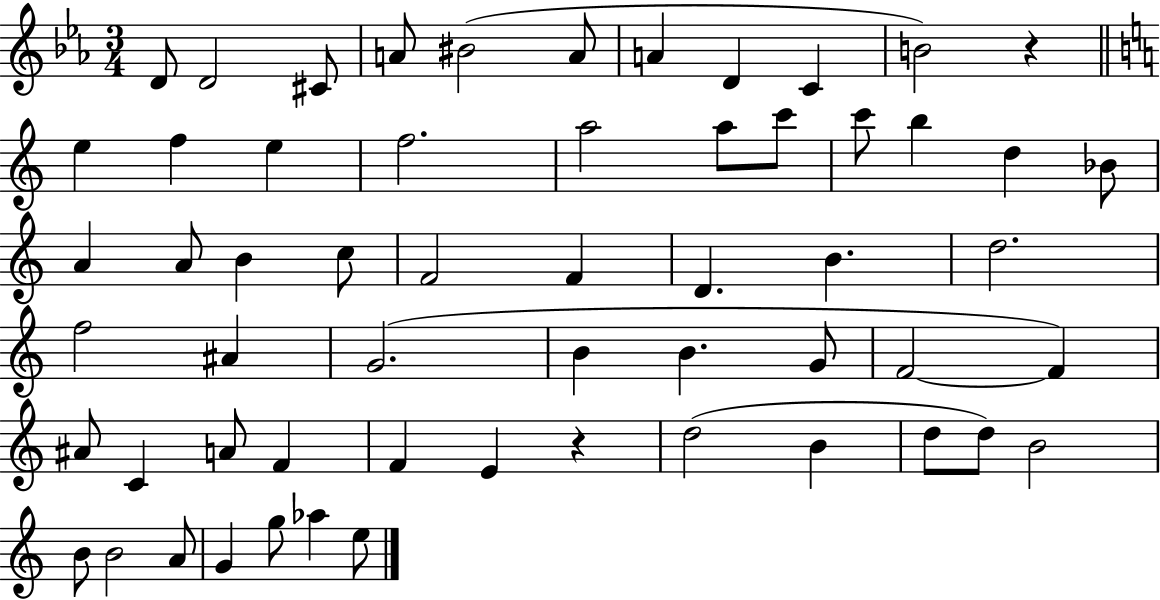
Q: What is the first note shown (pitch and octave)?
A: D4